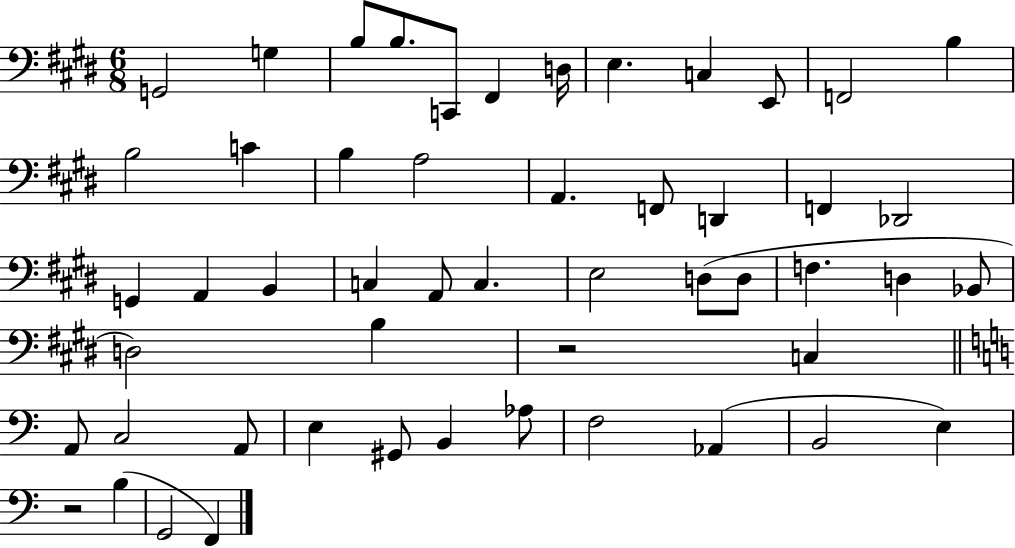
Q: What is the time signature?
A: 6/8